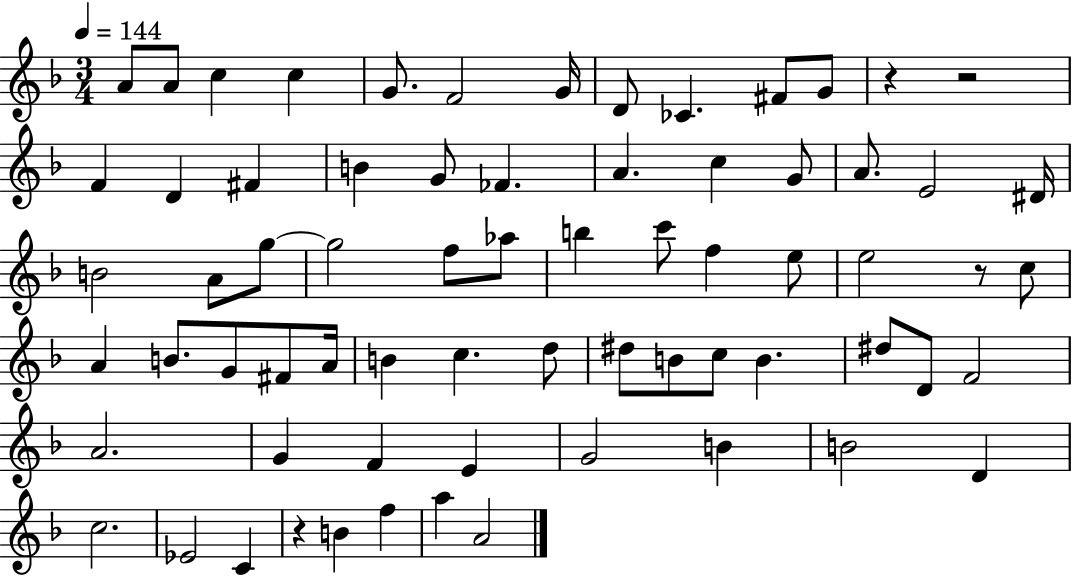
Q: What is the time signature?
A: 3/4